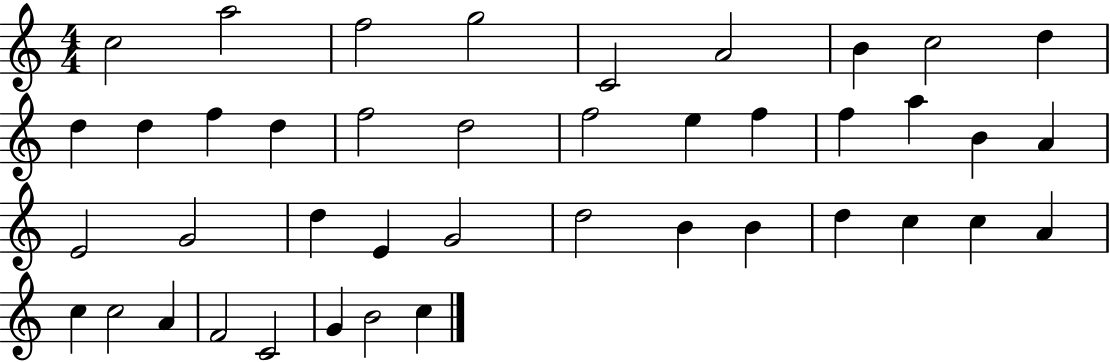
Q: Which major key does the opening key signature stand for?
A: C major